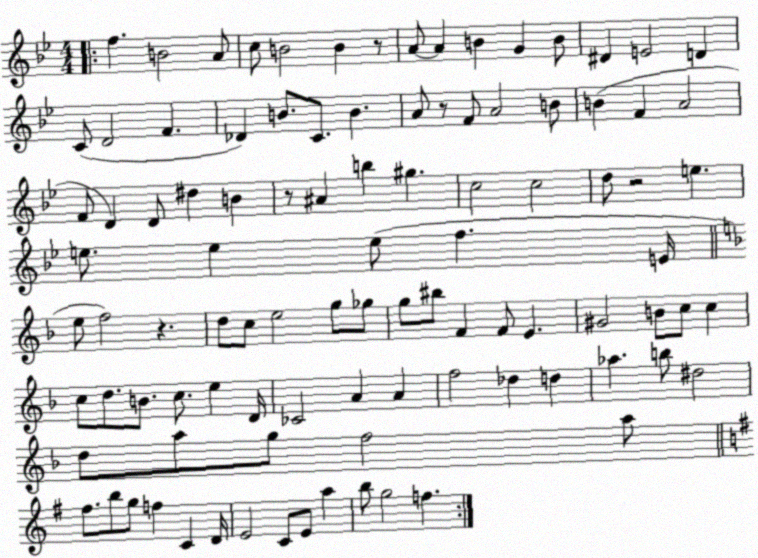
X:1
T:
M:4/4
L:1/8
K:Bb
|: f3 =B4 A | c =B4 =B2 z | A- A2 =B2 G2 =B | ^D2 =E4 =D2 |
(C D4 F3 | _D2) =B3/2 C3/2 =B3 | A z F A4 =B | (=B2 F2 A4 |
F D2) D ^d2 =B2 | z ^A2 =b2 ^g3 | c4 c4 | d z4 =e3 |
=e3/2 =e2 (=e f3 =E/2 ||
K:F
e f4) z3 | d c e4 g _g | g ^b F2 F E3 | ^G4 =B c c2 |
c d3/2 =B3/2 c3/2 e2 D/2 | _C4 A2 A2 | f4 _d2 =d2 | _a3 =b ^d4 |
d a g f4 a ||
K:Em
f3/2 b g =f2 C2 D/2 | E4 C E a2 | b g4 =f3 :|